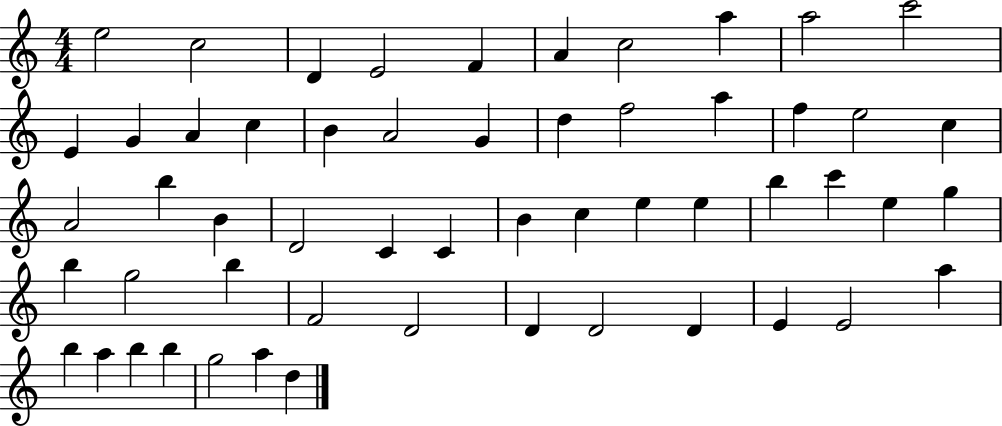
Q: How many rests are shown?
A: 0